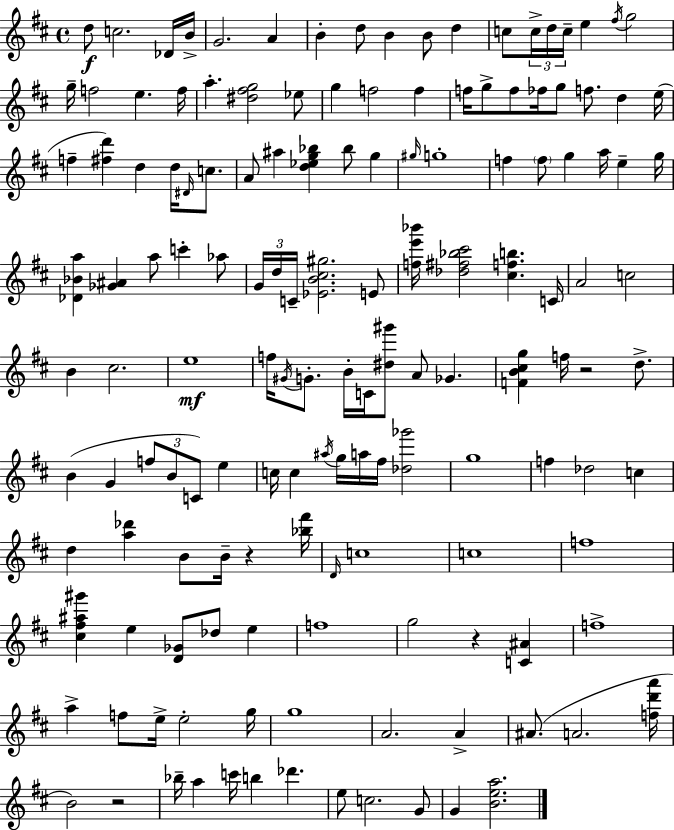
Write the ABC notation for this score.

X:1
T:
M:C
L:1/8
K:D
!f!d =c6 _D/2 !accent!B/2 | G6 A2 | .B2 d B2 B d2 | =c (3!accent!=c/2 d/2 !tenuto!=c/2 e2 {/f/2} g4 |
!tenuto!g/2 =f4 e3 =f/2 | .a3 [^dfg]4 _e | g2 =f4 =f2 | =f/2 !accent!g =f _f/2 g =f3/2 d2 (e/2 |
!tenuto!=f2 [^fd']2) d2 d/2 {^D/2} =c3/2 | A ^a2 [d_eg_b]2 _b g2 | {^g/2} .=g8 | =f2 =f g2 a/2 !tenuto!e2 g/2 |
[_D_Ba]2 [_G^A]2 =a .=c'2 _a | (3G/2 d/2 !tenuto!=C/2 [_EB^c^g]6 =E | [=fe'_b']/2 [_d^f_bc']4 [c=f=b]3 =C/2 | A4 =c4 |
B2 c6 | !mf!e8 | =f/2 {/^G/2} .=G3/2 .B/2 =C/2 [^d^g'] A _G3 | [=FBcg]2 =f/2 z4 !accent!d3/2 |
(B2 G2 (3=f B =C) e2 | =c/2 =c2 {/^a/2} g/2 =a/2 f/2 [_d_g']4 | g8 | =f2 _d4 =c2 |
d2 [a_d']2 B !tenuto!B/2 z2 [_bf']/2 | {D/2} =c8 | =c8 | =f8 |
[cf^a^g']2 e2 [D_G] _d e2 | =f8 | g4 z2 [=C^A]2 | !accent!=f8 |
!accent!a2 =f !accent!e/2 .e4 g/2 | g8 | A6 !accent!A2 | (^A3/2 =A6 [=fd'=a']/2 |
B4) z4 | !tenuto!_b/2 a2 =c'/2 =b2 _d'3 | e =c6 G | G2 [Bea]6 |]